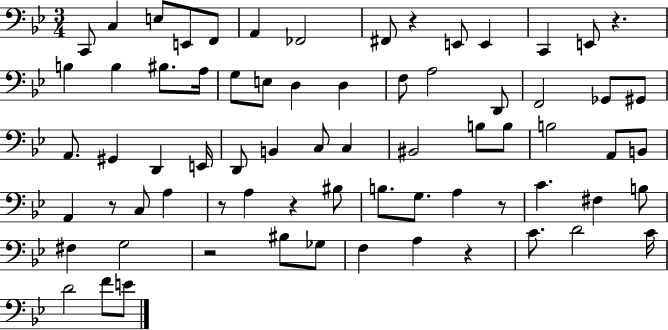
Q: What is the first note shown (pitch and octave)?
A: C2